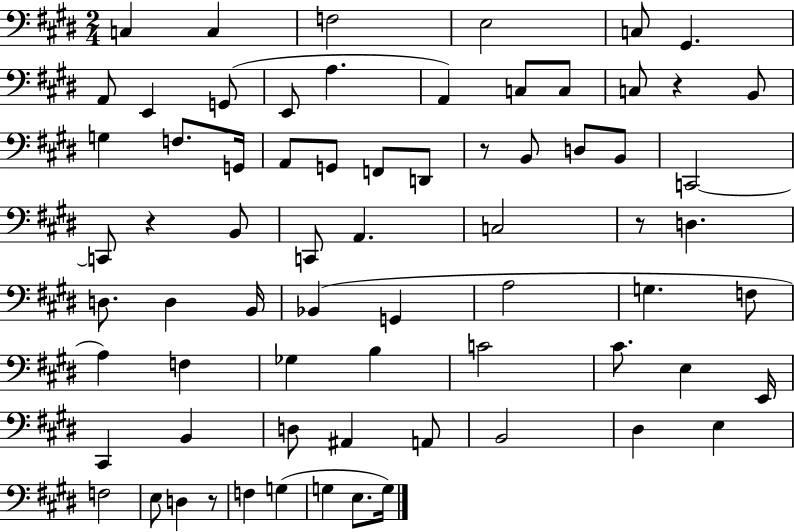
{
  \clef bass
  \numericTimeSignature
  \time 2/4
  \key e \major
  c4 c4 | f2 | e2 | c8 gis,4. | \break a,8 e,4 g,8( | e,8 a4. | a,4) c8 c8 | c8 r4 b,8 | \break g4 f8. g,16 | a,8 g,8 f,8 d,8 | r8 b,8 d8 b,8 | c,2~ | \break c,8 r4 b,8 | c,8 a,4. | c2 | r8 d4. | \break d8. d4 b,16 | bes,4( g,4 | a2 | g4. f8 | \break a4) f4 | ges4 b4 | c'2 | cis'8. e4 e,16 | \break cis,4 b,4 | d8 ais,4 a,8 | b,2 | dis4 e4 | \break f2 | e8 d4 r8 | f4 g4( | g4 e8. g16) | \break \bar "|."
}